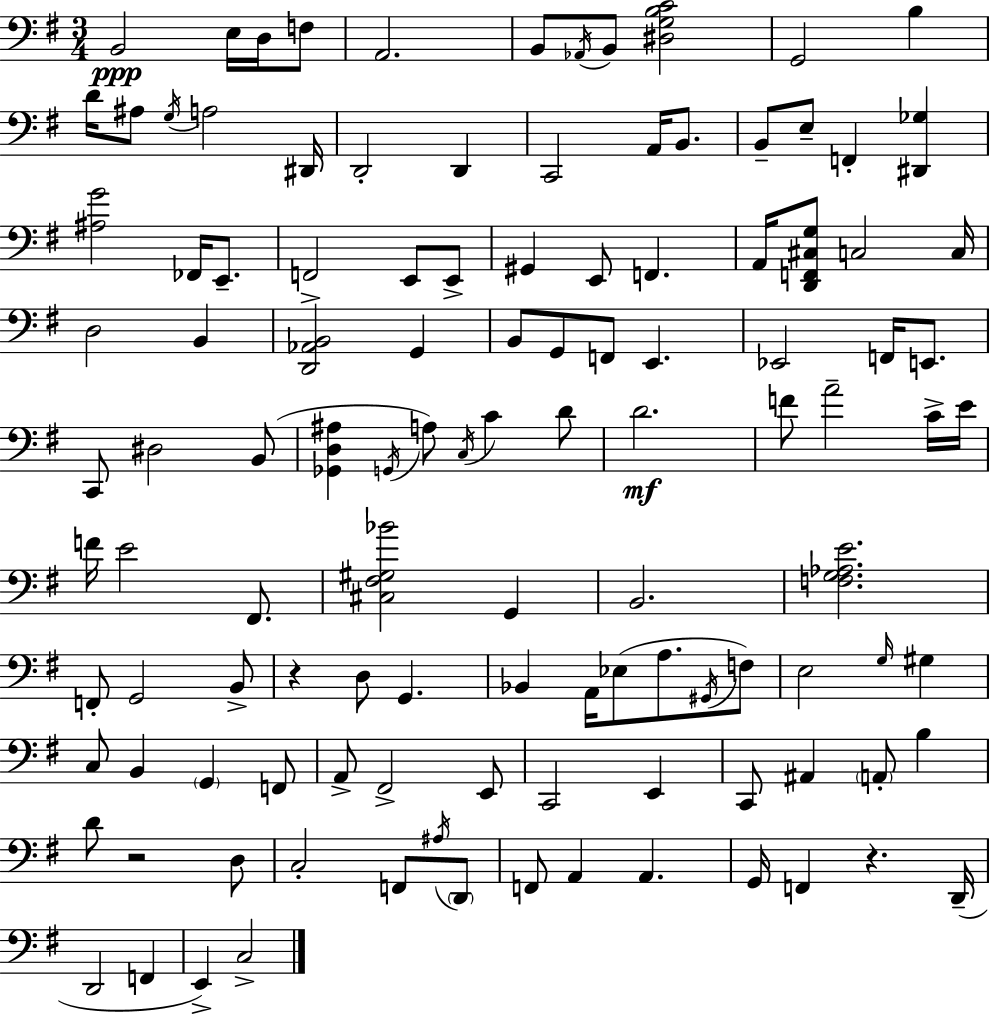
B2/h E3/s D3/s F3/e A2/h. B2/e {Ab2/s} B2/e [D#3,G3,B3,C4]/h G2/h B3/q D4/s A#3/e {G3/s} A3/h D#2/s D2/h D2/q C2/h A2/s B2/e. B2/e E3/e F2/q [D#2,Gb3]/q [A#3,G4]/h Fb2/s E2/e. F2/h E2/e E2/e G#2/q E2/e F2/q. A2/s [D2,F2,C#3,G3]/e C3/h C3/s D3/h B2/q [D2,Ab2,B2]/h G2/q B2/e G2/e F2/e E2/q. Eb2/h F2/s E2/e. C2/e D#3/h B2/e [Gb2,D3,A#3]/q {G2/s} A3/e {C3/s} C4/q D4/e D4/h. F4/e A4/h C4/s E4/s F4/s E4/h F#2/e. [C#3,F#3,G#3,Bb4]/h G2/q B2/h. [F3,G3,Ab3,E4]/h. F2/e G2/h B2/e R/q D3/e G2/q. Bb2/q A2/s Eb3/e A3/e. {G#2/s} F3/e E3/h {G3/s} G#3/q C3/e B2/q G2/q F2/e A2/e F#2/h E2/e C2/h E2/q C2/e A#2/q A2/e B3/q D4/e R/h D3/e C3/h F2/e {A#3/s} D2/e F2/e A2/q A2/q. G2/s F2/q R/q. D2/s D2/h F2/q E2/q C3/h